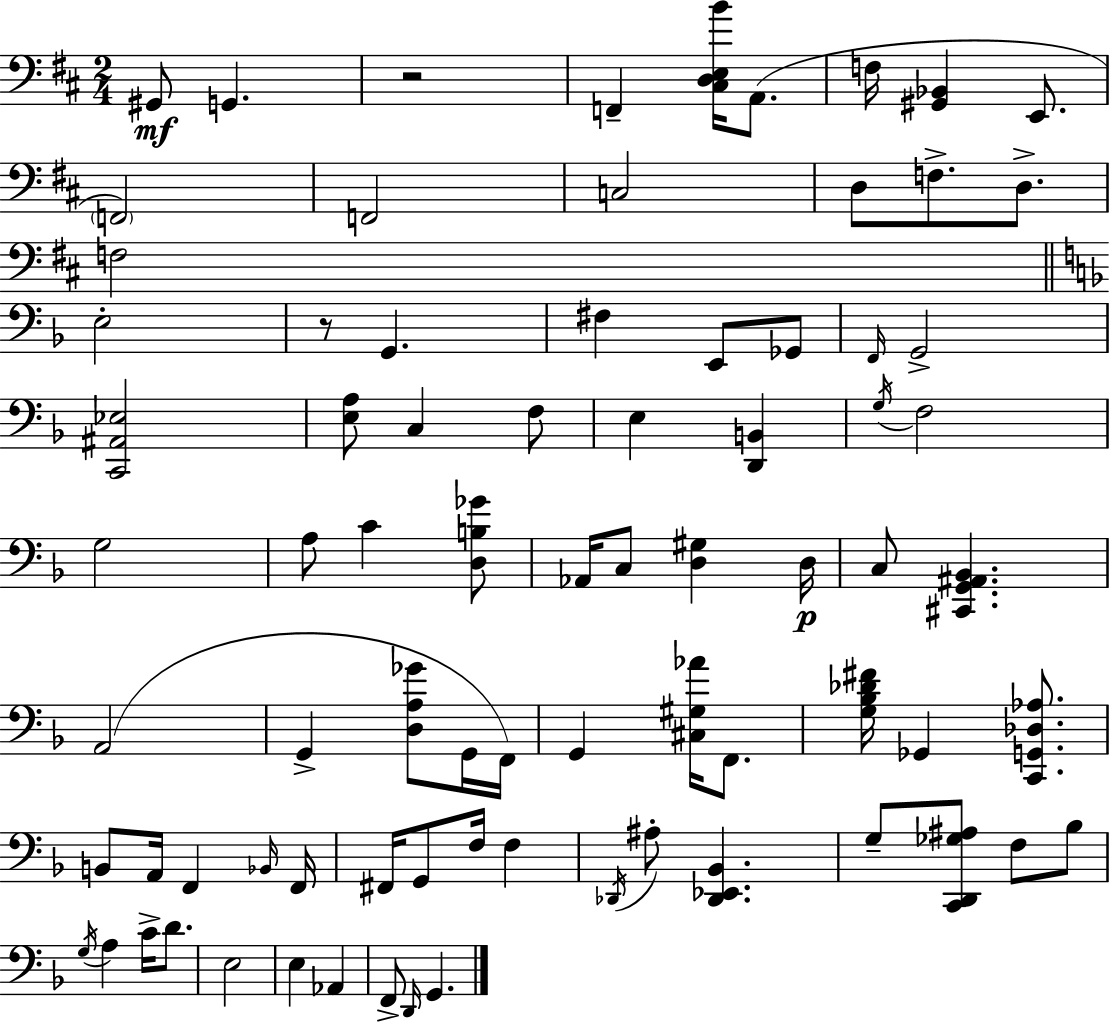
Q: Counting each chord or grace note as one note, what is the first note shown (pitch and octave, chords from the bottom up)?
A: G#2